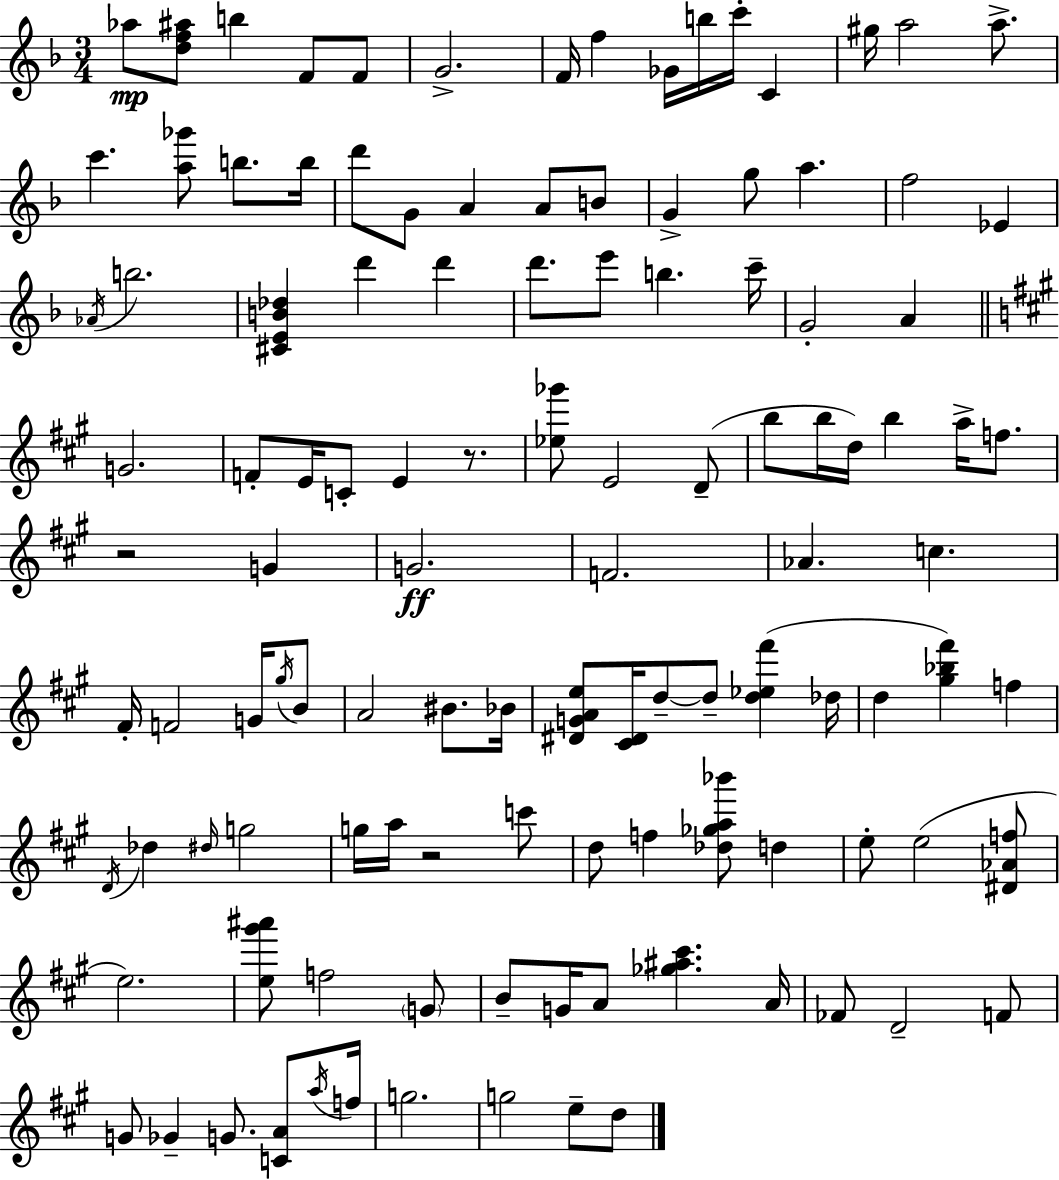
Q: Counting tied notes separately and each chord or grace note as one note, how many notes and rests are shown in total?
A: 115